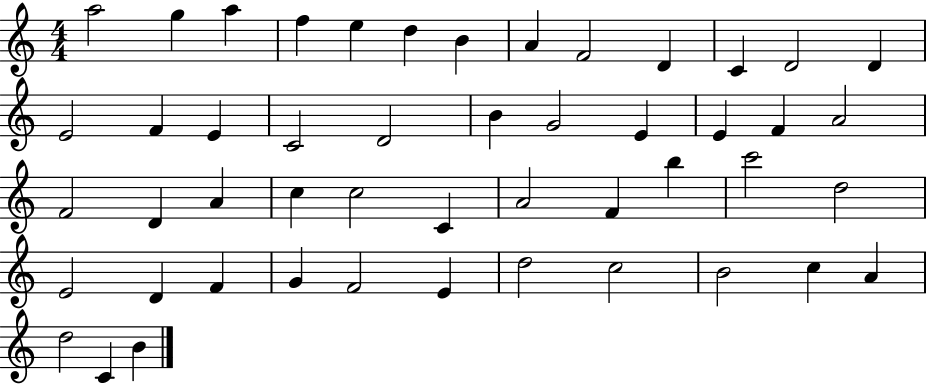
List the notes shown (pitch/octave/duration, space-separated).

A5/h G5/q A5/q F5/q E5/q D5/q B4/q A4/q F4/h D4/q C4/q D4/h D4/q E4/h F4/q E4/q C4/h D4/h B4/q G4/h E4/q E4/q F4/q A4/h F4/h D4/q A4/q C5/q C5/h C4/q A4/h F4/q B5/q C6/h D5/h E4/h D4/q F4/q G4/q F4/h E4/q D5/h C5/h B4/h C5/q A4/q D5/h C4/q B4/q